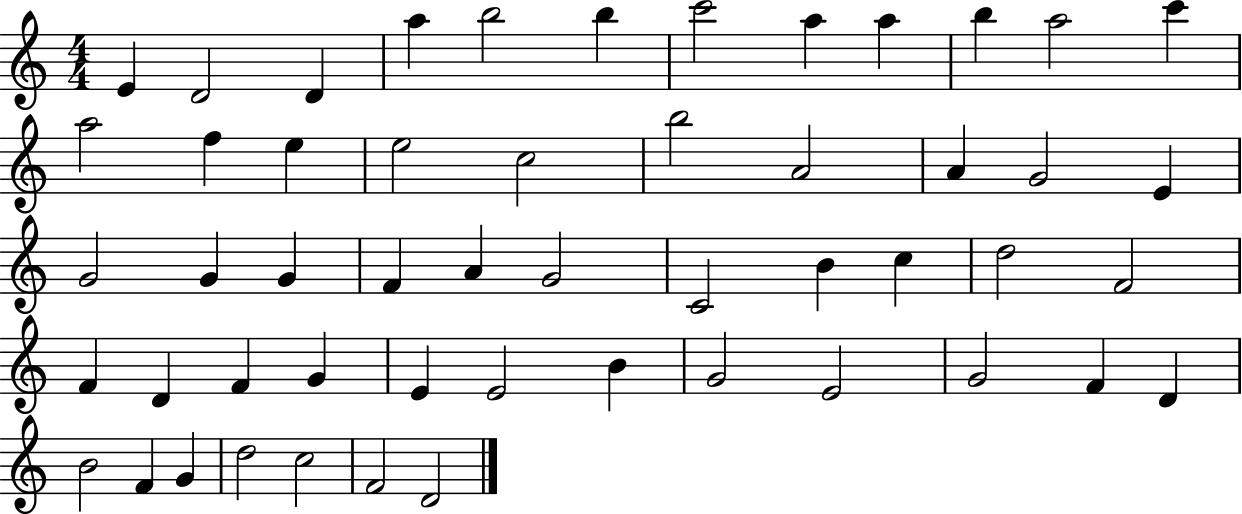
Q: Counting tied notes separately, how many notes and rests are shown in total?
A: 52